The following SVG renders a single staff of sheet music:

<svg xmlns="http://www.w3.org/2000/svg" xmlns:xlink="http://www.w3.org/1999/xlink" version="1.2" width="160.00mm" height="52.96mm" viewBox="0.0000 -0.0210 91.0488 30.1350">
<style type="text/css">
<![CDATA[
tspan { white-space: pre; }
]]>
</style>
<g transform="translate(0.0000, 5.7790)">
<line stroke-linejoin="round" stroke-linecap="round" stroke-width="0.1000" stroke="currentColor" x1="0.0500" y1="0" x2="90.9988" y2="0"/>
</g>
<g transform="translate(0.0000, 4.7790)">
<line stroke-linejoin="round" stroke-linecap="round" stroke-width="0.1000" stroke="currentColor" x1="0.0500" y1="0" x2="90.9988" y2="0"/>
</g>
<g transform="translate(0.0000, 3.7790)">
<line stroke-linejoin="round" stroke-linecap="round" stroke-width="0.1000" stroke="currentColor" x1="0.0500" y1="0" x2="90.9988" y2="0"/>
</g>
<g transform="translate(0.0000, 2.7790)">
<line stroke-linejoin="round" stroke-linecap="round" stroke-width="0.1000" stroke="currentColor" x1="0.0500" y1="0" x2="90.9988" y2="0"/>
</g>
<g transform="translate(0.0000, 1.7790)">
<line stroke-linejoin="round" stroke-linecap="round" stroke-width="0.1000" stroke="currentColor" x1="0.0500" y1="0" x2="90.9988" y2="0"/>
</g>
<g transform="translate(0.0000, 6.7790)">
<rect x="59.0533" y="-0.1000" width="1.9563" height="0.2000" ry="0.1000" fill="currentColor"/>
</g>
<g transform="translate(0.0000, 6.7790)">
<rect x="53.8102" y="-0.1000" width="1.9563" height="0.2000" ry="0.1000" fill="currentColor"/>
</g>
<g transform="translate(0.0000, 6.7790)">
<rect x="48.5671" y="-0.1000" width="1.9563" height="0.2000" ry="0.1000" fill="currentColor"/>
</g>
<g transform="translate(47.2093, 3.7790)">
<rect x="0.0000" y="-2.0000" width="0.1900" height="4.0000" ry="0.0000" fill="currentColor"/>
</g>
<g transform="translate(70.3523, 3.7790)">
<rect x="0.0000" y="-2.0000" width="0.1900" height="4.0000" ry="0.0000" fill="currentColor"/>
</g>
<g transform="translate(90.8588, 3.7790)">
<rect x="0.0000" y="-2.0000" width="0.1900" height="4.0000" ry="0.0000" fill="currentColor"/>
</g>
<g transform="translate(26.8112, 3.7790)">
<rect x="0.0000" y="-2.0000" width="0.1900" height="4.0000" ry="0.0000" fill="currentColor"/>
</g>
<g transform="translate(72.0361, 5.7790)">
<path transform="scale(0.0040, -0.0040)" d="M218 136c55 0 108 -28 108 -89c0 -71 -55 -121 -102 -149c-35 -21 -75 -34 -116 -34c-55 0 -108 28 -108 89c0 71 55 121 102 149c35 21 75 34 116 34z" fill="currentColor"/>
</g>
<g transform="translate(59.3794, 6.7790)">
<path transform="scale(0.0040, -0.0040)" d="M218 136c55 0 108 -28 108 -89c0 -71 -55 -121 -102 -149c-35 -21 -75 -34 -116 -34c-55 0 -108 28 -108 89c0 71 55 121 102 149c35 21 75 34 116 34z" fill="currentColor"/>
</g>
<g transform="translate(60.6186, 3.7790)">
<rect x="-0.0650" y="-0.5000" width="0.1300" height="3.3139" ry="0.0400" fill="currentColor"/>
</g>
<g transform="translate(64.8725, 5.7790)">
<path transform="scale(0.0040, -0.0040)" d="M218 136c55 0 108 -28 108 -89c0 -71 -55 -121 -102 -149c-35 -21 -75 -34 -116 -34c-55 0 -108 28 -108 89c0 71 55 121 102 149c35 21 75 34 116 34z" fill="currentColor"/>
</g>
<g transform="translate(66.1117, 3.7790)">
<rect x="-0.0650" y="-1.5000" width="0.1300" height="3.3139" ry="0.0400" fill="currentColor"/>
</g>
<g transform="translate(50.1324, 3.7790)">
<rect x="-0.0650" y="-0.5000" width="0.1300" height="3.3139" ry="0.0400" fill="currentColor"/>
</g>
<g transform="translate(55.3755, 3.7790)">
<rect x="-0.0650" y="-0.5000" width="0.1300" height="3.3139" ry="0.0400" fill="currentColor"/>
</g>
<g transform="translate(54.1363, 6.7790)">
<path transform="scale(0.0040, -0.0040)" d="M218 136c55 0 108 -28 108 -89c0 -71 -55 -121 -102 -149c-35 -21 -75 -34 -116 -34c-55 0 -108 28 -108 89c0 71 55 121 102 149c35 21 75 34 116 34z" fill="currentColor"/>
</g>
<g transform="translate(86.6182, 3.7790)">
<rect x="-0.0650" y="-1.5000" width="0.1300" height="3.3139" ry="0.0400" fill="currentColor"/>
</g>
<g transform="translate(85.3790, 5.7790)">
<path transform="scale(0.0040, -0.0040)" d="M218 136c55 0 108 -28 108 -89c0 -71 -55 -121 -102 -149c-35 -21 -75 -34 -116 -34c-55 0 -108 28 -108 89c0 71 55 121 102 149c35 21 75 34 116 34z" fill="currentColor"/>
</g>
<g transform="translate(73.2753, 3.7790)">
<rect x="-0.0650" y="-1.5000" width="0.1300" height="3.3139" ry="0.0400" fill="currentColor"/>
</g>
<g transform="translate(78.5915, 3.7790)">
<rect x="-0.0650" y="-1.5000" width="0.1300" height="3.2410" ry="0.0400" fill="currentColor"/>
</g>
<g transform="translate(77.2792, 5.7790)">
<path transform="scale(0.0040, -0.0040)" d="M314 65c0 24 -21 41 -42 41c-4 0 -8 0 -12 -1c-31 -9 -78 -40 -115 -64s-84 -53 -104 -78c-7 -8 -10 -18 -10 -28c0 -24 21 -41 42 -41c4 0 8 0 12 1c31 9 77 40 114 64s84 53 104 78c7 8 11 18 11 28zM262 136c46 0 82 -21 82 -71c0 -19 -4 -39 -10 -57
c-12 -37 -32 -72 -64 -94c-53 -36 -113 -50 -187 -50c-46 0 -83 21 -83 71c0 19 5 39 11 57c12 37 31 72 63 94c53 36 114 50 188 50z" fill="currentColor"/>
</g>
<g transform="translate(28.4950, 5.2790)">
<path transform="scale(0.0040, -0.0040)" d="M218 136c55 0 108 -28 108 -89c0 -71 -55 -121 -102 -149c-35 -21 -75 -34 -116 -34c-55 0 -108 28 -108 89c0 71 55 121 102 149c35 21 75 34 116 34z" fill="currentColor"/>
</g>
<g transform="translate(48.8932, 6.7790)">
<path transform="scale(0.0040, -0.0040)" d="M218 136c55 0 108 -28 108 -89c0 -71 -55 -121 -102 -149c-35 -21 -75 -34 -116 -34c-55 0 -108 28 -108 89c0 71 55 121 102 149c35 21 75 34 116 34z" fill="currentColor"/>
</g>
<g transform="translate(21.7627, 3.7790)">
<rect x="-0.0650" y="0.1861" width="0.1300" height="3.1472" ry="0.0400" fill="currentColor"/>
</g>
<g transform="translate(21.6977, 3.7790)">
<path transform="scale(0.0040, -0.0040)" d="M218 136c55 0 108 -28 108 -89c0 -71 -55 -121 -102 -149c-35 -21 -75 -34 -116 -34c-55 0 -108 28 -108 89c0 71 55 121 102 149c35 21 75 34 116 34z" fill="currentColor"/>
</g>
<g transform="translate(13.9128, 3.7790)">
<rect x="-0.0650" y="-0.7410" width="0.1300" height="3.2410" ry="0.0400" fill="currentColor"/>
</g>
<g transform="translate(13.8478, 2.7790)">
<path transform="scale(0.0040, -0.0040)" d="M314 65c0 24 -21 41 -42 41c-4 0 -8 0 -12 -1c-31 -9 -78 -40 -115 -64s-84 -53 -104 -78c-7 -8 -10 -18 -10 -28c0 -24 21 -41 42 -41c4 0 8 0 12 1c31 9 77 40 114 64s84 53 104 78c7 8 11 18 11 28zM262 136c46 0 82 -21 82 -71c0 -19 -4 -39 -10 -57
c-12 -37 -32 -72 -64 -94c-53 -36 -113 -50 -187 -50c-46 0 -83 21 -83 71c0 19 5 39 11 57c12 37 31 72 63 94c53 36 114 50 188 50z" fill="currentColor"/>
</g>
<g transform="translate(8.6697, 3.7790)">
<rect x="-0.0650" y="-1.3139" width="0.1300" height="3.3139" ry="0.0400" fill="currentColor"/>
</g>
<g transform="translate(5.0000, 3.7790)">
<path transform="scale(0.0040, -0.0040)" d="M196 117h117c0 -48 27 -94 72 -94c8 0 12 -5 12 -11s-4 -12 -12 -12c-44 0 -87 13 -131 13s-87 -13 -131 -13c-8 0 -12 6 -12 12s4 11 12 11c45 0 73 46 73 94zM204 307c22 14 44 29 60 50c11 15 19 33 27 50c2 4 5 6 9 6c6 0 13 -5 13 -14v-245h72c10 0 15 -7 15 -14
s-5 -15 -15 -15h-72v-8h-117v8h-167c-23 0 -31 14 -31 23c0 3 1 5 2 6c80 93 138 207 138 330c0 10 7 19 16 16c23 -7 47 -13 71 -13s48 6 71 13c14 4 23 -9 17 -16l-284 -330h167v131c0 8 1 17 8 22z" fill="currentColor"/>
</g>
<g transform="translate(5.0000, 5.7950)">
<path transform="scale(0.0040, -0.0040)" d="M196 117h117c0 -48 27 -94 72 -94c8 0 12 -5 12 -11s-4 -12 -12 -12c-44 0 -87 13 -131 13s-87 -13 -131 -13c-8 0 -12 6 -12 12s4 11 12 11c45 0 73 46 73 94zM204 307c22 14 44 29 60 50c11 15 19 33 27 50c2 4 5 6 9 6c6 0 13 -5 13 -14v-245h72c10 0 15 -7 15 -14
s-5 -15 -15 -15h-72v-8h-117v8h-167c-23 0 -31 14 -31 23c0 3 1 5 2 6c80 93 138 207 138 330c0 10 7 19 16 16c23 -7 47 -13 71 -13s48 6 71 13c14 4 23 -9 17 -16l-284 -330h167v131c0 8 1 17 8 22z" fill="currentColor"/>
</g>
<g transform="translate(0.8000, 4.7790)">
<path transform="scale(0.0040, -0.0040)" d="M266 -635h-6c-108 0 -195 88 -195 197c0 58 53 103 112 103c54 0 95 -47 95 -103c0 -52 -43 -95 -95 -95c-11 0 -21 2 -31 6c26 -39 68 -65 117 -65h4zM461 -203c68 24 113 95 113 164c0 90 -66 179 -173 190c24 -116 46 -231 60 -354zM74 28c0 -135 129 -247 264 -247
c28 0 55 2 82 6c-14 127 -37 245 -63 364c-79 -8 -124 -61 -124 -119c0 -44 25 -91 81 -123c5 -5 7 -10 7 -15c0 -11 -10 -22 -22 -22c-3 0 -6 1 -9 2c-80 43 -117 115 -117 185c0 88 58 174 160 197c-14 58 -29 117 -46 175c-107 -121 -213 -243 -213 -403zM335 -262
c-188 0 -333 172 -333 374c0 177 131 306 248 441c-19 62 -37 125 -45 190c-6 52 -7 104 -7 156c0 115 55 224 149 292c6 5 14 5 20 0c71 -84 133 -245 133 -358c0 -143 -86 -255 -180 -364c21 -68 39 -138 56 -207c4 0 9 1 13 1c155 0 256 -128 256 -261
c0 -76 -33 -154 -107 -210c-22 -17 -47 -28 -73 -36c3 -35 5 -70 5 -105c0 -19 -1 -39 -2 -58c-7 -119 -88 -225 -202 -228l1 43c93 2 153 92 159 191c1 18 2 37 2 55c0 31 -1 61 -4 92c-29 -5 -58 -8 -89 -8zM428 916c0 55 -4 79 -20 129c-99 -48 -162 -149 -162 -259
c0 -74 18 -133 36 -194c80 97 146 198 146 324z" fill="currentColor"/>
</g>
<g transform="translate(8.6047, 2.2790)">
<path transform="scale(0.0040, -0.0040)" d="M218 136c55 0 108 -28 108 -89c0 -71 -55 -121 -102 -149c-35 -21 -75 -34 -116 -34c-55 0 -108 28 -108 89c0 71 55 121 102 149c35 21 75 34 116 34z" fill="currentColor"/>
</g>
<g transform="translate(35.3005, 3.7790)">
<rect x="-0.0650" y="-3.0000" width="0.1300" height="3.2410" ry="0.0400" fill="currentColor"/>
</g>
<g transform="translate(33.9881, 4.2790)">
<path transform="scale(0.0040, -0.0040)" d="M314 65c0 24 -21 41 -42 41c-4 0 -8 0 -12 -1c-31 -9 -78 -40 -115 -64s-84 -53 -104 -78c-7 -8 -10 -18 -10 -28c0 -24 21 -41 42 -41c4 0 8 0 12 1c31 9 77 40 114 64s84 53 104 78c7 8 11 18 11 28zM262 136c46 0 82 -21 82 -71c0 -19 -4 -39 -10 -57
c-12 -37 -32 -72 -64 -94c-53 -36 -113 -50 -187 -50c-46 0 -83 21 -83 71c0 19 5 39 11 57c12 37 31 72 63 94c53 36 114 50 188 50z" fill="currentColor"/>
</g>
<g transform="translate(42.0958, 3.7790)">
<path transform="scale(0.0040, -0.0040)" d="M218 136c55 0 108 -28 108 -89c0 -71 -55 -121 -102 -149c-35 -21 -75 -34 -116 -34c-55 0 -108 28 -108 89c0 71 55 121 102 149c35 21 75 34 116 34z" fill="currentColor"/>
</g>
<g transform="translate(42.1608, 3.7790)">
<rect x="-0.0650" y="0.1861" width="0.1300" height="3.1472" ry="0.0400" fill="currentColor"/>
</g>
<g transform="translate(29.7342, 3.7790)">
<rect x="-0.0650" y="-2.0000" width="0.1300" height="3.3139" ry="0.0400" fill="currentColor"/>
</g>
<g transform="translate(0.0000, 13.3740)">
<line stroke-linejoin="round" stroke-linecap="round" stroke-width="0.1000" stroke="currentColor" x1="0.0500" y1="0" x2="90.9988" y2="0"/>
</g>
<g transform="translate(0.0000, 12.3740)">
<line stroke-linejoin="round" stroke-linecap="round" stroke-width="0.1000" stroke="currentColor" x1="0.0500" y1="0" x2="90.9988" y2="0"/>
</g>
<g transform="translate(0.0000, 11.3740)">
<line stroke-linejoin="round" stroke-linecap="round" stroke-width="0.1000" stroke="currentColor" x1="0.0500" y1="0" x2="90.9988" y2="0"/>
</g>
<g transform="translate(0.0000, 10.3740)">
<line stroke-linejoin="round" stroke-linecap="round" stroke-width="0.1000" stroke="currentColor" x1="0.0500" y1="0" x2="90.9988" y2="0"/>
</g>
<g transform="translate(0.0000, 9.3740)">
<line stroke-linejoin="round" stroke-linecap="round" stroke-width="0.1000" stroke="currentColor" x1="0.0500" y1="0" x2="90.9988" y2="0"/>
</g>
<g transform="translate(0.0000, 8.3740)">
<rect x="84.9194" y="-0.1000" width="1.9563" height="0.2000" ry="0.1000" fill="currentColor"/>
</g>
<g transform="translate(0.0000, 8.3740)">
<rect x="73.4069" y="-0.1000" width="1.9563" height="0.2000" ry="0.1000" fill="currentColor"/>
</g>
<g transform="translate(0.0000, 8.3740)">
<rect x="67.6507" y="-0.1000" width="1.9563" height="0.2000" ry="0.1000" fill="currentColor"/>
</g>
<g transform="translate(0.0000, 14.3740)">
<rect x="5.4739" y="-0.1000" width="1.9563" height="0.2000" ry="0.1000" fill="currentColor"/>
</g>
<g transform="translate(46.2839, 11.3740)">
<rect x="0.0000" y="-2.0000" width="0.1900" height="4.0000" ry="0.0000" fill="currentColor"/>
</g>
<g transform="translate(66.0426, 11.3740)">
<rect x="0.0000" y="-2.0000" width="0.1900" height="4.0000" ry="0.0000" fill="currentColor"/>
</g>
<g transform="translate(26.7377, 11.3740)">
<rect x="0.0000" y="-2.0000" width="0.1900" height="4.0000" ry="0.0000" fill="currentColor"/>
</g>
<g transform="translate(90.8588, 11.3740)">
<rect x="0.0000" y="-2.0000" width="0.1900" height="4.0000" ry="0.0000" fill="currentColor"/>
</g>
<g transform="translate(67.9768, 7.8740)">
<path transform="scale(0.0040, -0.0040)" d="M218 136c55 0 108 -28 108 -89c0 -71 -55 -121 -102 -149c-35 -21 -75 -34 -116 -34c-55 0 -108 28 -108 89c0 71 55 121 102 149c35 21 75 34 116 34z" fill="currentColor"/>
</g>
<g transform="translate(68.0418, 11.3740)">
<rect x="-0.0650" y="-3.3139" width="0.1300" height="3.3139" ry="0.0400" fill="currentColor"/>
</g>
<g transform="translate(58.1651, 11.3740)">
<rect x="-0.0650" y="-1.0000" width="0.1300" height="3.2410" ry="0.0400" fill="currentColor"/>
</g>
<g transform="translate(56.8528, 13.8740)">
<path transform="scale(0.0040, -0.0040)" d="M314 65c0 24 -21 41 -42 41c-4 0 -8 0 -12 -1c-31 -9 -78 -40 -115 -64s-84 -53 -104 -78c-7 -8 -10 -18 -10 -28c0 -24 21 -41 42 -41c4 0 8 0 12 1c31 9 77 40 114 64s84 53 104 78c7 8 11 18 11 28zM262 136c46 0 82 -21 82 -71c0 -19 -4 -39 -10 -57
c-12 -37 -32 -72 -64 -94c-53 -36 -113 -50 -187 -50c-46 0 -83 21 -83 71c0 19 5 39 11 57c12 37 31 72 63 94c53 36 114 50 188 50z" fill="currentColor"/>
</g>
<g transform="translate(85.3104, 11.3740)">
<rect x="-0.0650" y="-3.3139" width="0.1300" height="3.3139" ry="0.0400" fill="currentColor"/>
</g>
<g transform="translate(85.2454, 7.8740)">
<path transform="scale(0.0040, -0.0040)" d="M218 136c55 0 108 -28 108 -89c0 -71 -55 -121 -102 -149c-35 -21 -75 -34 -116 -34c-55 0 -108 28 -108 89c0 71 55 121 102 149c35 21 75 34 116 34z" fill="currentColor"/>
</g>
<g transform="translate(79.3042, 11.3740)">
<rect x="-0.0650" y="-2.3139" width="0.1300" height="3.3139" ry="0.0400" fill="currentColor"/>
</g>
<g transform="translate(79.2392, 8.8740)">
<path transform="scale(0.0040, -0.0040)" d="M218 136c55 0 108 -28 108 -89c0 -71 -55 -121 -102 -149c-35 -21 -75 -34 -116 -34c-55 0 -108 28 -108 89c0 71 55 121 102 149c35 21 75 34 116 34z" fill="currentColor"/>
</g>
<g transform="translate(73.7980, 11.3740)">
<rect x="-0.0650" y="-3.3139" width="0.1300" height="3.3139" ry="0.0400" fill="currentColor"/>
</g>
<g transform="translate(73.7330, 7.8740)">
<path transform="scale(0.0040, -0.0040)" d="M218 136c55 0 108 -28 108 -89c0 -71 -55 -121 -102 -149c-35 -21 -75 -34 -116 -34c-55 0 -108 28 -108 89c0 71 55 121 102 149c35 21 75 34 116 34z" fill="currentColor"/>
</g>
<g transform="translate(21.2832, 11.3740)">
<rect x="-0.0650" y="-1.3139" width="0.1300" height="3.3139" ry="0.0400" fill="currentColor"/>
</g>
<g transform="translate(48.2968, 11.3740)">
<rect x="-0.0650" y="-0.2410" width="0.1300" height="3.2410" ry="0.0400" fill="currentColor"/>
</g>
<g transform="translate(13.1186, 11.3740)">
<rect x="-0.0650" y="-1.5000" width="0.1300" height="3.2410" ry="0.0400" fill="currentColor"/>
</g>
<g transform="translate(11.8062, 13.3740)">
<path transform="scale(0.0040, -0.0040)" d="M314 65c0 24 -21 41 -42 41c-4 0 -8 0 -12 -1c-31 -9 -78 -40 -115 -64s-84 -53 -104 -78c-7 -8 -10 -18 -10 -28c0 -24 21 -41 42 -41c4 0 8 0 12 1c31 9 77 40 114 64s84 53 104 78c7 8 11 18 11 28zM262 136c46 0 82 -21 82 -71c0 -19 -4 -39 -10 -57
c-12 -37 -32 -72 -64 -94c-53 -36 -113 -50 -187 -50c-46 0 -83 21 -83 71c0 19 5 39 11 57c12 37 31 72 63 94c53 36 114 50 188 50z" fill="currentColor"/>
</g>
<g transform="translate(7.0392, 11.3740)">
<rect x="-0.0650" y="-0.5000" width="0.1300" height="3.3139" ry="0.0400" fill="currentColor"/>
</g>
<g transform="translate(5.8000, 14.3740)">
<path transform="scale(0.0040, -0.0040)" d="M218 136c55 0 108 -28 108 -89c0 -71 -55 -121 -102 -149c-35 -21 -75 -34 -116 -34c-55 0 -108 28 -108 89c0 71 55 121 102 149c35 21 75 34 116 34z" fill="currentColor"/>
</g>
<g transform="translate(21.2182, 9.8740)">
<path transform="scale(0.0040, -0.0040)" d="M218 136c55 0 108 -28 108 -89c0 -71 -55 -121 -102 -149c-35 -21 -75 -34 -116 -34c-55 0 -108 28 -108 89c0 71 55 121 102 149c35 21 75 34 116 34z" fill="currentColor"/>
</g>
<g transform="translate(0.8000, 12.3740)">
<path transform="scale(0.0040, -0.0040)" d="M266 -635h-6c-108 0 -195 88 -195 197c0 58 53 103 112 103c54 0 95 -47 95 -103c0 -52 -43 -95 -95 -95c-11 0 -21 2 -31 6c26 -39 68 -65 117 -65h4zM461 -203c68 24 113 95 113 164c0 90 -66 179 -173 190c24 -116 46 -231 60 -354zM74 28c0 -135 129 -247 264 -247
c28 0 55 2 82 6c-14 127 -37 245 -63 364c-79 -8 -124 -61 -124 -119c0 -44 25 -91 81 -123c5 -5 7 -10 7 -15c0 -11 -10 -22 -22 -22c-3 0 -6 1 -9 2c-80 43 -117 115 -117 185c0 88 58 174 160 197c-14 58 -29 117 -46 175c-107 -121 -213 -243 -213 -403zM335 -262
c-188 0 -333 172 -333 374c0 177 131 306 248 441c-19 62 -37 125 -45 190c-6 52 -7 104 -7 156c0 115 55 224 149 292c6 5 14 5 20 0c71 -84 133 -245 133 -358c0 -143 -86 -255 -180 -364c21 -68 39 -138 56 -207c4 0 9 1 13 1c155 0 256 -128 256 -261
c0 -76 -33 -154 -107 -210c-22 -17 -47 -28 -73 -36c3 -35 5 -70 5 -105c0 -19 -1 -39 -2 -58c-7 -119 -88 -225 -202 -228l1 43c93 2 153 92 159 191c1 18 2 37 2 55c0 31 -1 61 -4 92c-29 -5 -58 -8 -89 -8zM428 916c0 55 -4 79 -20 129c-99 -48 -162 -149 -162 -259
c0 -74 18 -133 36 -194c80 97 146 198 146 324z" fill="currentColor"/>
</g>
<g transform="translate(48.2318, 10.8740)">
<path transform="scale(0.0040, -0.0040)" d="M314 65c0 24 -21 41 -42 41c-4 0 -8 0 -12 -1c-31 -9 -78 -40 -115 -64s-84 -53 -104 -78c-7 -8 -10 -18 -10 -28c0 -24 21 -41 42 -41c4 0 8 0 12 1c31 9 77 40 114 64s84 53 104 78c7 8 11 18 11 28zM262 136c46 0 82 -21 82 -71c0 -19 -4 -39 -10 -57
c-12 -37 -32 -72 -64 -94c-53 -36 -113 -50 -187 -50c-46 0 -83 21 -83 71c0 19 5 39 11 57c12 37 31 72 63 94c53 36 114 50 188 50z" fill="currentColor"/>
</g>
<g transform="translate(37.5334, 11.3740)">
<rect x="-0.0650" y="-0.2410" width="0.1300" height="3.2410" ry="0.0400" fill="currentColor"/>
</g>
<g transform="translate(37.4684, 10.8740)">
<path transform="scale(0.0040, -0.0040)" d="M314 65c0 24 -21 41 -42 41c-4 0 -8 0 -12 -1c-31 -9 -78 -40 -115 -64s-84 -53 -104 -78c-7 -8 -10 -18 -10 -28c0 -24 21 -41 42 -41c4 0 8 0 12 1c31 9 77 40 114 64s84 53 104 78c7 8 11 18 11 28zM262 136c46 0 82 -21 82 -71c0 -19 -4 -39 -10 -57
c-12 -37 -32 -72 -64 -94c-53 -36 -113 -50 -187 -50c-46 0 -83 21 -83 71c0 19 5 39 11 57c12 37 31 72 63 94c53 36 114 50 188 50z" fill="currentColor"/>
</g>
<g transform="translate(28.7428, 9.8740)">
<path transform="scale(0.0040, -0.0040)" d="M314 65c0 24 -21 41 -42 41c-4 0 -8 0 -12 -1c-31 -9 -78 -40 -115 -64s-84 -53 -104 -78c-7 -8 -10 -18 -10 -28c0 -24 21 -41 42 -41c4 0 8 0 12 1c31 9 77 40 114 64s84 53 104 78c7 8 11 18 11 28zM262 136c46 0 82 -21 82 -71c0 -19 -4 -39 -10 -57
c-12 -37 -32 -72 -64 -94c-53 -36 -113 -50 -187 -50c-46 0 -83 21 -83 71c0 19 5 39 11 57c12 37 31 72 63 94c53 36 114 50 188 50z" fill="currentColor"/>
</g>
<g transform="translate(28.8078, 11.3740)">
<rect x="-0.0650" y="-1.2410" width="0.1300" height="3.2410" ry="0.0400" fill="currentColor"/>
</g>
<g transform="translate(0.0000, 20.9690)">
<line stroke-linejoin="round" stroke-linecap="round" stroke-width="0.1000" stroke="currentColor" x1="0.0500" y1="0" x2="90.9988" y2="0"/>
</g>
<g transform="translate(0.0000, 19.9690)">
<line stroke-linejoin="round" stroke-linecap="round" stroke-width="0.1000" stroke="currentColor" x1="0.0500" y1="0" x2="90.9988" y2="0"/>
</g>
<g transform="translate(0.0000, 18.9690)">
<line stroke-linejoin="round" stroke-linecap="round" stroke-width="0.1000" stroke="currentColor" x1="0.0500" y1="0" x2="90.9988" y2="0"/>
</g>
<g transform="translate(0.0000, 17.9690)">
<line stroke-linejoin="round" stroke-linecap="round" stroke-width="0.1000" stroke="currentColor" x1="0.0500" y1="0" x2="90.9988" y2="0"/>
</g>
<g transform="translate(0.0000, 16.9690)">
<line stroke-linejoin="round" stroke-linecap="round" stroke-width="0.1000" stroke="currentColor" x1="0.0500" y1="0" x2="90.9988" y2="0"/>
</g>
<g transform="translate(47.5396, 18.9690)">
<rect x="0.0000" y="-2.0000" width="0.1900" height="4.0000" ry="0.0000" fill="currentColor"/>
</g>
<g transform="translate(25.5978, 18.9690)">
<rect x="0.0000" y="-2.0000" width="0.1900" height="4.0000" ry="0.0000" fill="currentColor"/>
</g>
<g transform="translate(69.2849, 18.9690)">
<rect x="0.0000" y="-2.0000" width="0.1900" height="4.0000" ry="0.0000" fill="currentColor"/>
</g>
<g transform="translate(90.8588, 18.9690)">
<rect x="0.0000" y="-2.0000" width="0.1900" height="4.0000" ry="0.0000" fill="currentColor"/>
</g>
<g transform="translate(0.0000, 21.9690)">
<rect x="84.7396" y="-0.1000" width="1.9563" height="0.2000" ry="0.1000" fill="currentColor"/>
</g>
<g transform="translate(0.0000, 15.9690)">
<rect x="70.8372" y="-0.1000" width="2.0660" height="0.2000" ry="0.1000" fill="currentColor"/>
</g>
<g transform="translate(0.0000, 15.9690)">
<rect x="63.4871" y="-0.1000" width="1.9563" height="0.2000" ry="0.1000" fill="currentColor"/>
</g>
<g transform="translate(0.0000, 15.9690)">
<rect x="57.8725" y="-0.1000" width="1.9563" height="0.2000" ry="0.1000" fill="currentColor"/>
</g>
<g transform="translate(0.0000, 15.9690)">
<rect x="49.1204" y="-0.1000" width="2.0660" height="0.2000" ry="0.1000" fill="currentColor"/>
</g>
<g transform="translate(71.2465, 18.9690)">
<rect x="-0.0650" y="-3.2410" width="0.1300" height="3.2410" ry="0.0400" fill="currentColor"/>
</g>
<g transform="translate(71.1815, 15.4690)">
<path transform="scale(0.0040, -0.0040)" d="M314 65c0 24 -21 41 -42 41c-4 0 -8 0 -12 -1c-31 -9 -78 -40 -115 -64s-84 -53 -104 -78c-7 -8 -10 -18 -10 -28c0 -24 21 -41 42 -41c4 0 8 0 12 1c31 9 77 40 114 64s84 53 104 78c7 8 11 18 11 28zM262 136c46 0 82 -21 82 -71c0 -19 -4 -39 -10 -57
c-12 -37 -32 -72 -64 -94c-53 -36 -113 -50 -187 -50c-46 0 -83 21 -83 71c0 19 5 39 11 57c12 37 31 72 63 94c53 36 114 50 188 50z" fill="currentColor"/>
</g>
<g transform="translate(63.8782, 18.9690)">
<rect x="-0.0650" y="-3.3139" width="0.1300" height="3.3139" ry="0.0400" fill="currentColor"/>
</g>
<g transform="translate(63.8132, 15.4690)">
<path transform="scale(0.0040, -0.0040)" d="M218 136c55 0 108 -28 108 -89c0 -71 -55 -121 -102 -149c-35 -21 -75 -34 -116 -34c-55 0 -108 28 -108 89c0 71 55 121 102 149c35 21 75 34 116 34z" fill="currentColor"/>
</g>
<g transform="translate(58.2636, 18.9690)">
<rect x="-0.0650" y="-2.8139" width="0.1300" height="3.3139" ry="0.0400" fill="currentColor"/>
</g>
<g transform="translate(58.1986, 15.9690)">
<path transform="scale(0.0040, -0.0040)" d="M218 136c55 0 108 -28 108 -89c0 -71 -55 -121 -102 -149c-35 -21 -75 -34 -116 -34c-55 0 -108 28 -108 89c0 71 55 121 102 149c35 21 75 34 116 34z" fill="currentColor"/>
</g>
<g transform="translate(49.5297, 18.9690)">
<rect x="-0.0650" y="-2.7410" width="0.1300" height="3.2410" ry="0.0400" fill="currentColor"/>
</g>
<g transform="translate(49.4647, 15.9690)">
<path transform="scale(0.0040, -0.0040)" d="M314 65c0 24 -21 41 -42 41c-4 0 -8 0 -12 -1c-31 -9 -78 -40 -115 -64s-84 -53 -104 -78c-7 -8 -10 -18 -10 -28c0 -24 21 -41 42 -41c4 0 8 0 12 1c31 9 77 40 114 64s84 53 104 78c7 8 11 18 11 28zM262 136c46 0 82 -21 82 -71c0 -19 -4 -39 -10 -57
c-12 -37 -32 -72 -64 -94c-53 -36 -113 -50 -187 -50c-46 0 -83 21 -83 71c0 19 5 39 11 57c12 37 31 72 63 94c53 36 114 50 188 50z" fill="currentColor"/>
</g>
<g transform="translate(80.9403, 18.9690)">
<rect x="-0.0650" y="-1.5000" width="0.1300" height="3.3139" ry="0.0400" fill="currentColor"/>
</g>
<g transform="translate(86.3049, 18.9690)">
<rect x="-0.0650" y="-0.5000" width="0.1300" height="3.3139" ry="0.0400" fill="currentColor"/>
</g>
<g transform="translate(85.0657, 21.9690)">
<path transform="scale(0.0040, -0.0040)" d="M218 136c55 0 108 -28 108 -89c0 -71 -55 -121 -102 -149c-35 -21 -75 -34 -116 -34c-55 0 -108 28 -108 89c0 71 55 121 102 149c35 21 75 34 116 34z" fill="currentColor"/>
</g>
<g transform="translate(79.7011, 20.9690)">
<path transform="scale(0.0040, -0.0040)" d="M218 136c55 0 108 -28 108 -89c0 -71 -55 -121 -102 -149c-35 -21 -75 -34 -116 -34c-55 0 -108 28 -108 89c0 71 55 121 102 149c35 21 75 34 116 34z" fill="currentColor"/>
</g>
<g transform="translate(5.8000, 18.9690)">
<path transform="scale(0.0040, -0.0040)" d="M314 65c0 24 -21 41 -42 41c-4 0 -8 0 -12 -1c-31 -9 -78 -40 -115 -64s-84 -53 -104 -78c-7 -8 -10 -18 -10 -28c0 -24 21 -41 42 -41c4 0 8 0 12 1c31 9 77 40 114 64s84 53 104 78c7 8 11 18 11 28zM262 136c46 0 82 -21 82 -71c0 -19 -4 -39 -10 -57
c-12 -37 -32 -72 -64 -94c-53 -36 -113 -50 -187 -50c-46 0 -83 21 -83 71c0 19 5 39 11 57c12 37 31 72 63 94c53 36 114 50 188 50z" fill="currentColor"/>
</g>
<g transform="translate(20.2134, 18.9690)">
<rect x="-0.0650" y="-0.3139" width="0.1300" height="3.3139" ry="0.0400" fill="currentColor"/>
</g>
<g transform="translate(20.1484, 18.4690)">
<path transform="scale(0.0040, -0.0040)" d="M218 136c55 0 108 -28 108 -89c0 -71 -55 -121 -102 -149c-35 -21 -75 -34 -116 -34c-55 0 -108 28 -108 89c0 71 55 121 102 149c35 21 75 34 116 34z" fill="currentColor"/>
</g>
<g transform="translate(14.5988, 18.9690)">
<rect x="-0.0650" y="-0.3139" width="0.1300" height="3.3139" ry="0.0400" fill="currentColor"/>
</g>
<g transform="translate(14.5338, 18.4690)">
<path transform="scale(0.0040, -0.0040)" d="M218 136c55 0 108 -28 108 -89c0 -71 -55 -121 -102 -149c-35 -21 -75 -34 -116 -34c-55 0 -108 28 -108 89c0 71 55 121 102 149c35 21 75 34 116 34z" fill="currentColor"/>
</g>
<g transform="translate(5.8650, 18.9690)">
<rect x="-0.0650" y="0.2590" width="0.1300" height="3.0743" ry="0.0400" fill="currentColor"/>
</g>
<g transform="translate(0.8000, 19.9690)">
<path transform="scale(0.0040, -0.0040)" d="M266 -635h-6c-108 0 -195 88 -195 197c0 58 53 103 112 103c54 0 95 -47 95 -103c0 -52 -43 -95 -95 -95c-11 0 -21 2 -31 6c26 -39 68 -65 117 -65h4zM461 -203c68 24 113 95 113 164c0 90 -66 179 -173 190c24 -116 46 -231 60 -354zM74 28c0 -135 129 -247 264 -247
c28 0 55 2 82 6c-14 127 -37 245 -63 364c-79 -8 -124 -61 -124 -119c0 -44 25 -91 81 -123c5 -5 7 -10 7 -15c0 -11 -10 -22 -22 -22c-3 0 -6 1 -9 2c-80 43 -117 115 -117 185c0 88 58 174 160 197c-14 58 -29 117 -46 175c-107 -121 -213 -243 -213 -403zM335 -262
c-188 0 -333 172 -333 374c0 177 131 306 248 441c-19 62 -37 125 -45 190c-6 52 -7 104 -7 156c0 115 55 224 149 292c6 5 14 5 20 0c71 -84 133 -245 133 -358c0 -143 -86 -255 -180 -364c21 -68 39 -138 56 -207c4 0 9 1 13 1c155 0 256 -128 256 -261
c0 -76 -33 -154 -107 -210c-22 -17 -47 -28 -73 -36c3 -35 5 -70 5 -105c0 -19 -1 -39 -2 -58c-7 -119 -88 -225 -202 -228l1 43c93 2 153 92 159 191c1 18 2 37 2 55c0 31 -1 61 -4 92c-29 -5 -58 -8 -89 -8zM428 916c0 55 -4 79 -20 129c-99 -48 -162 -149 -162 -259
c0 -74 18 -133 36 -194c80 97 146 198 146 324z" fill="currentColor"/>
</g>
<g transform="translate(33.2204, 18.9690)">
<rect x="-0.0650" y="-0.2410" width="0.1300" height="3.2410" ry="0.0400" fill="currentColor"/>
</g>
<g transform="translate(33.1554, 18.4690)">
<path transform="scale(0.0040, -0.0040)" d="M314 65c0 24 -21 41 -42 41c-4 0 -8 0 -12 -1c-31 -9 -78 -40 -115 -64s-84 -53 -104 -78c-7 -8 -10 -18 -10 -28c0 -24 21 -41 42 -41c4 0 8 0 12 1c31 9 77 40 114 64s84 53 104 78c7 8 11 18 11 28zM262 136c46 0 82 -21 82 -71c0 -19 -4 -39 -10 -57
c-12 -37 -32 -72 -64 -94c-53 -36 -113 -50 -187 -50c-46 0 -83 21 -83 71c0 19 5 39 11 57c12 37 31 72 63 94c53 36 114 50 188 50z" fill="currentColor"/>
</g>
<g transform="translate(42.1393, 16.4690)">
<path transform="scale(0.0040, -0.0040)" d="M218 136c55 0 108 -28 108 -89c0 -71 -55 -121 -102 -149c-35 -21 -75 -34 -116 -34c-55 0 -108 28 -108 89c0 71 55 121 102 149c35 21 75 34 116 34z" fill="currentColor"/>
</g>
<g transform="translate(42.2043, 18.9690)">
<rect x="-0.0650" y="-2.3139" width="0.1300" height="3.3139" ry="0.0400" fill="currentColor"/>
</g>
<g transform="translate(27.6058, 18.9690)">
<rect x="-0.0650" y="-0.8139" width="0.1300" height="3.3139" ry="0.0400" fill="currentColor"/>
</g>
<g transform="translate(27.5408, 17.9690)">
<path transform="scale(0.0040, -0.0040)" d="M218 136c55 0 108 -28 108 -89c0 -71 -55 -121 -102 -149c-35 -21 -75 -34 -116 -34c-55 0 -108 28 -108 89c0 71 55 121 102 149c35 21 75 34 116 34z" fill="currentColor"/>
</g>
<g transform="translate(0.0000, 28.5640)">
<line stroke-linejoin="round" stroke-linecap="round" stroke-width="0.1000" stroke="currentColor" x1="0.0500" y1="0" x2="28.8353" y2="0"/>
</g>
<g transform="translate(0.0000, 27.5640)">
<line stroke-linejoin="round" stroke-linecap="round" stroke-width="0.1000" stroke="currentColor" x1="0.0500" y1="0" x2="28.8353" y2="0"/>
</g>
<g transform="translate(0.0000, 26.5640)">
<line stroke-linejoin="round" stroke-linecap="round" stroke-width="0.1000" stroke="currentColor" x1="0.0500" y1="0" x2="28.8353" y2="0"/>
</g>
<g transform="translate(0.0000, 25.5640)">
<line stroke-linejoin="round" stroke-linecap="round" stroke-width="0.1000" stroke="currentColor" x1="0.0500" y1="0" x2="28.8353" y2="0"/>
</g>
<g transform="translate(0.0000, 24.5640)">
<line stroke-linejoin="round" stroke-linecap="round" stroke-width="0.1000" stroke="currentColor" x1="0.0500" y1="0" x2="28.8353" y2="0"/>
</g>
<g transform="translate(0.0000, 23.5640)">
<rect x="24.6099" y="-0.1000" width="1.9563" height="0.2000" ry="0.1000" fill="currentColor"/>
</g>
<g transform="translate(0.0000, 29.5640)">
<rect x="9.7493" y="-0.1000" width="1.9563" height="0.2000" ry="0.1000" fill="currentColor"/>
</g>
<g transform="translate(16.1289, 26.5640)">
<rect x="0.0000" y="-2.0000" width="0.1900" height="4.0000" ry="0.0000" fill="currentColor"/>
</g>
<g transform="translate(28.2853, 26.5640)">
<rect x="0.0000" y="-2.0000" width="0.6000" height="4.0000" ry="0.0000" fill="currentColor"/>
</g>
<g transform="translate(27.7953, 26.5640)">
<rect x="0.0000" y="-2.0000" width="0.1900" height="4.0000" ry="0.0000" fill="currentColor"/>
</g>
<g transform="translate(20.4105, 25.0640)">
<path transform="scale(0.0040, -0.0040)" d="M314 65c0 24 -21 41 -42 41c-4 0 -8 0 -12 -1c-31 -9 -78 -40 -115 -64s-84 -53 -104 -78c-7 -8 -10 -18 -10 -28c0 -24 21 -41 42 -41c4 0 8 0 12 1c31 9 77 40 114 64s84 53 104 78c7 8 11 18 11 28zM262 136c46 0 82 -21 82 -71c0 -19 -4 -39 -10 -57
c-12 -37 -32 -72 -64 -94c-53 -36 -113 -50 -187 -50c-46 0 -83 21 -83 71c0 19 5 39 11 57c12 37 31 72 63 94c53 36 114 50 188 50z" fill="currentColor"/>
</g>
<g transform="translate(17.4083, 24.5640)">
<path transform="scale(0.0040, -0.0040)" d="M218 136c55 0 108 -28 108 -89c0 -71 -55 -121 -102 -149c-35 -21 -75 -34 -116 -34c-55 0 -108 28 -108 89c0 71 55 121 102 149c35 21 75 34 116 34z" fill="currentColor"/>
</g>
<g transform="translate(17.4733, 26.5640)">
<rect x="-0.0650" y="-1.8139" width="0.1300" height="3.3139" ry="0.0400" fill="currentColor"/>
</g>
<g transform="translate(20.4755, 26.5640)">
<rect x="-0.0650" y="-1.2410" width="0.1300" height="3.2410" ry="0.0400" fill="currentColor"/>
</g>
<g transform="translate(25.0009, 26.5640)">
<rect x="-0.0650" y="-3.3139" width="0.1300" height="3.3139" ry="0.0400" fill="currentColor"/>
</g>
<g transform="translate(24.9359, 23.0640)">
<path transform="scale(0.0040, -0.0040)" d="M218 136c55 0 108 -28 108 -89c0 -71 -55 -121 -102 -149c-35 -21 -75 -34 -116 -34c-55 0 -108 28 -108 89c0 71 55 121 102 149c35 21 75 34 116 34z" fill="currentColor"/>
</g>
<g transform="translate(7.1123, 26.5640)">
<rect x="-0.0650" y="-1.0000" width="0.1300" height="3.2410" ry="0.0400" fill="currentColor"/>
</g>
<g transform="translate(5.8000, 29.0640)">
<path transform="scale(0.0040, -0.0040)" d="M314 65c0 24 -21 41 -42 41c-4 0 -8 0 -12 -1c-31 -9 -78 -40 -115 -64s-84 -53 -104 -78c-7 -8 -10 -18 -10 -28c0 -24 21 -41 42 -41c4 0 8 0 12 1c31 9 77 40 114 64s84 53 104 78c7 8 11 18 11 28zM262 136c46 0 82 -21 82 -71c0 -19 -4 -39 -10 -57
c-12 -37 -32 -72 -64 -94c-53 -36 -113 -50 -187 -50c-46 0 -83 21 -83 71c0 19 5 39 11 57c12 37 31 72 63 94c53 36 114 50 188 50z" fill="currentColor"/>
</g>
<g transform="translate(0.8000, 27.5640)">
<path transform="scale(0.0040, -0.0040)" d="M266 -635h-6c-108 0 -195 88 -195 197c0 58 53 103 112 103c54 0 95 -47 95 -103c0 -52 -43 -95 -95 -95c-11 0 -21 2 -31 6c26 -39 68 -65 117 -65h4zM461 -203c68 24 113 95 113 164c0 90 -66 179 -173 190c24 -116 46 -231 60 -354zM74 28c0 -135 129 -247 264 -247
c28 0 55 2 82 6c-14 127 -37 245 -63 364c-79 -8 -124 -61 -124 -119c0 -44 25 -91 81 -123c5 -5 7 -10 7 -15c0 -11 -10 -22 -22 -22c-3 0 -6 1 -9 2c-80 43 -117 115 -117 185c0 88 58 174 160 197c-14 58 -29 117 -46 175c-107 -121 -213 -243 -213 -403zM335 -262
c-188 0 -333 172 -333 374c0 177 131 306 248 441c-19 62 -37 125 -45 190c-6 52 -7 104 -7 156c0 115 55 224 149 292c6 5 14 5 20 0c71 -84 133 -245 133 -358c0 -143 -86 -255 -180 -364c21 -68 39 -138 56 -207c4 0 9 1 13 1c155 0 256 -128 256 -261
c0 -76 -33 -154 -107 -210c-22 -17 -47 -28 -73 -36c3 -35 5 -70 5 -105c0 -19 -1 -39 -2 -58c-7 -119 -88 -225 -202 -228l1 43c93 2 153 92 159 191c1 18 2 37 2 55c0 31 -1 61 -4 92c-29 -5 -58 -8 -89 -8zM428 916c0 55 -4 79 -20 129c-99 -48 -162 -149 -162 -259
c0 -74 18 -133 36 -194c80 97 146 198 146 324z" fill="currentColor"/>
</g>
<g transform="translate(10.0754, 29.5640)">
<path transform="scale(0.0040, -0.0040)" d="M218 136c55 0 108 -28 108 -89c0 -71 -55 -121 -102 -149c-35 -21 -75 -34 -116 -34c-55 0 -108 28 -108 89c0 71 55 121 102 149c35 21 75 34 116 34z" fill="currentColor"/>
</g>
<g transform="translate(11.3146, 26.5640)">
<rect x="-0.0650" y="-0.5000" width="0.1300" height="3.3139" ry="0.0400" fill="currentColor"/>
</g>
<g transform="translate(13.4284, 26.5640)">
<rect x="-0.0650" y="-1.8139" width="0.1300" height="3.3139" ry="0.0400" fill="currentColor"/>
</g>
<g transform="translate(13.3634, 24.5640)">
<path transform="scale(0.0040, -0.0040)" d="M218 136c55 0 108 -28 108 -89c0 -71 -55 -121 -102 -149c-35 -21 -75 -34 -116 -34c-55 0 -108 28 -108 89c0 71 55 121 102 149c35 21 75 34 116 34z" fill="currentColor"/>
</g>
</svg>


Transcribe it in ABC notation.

X:1
T:
M:4/4
L:1/8
K:C
e2 d4 B2 | F2 A4 B2 | C2 C2 C2 E2 | E2 E4 E2 |
C2 E4 e2 | e4 c4 | c4 D4 | b2 b2 g2 b2 |
B4 c2 c2 | d2 c4 g2 | a4 a2 b2 | b4 E2 C2 |
D4 C2 f2 | f2 e4 b2 |]